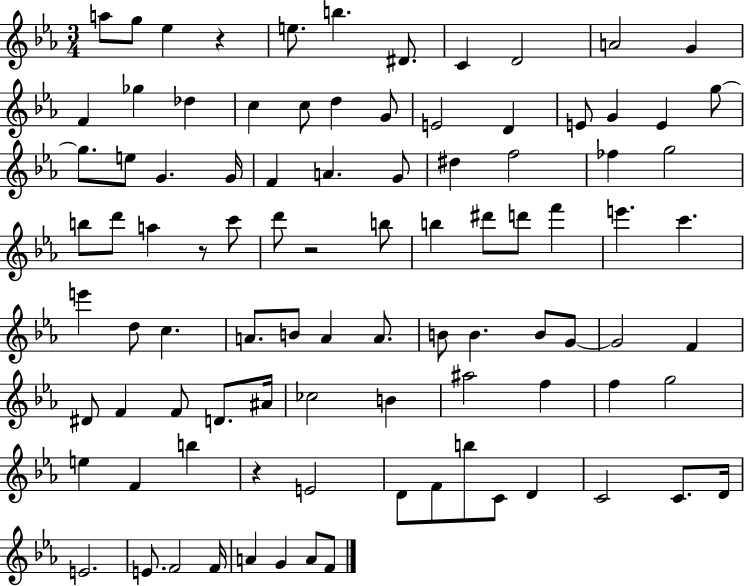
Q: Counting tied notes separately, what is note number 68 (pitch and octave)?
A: F5